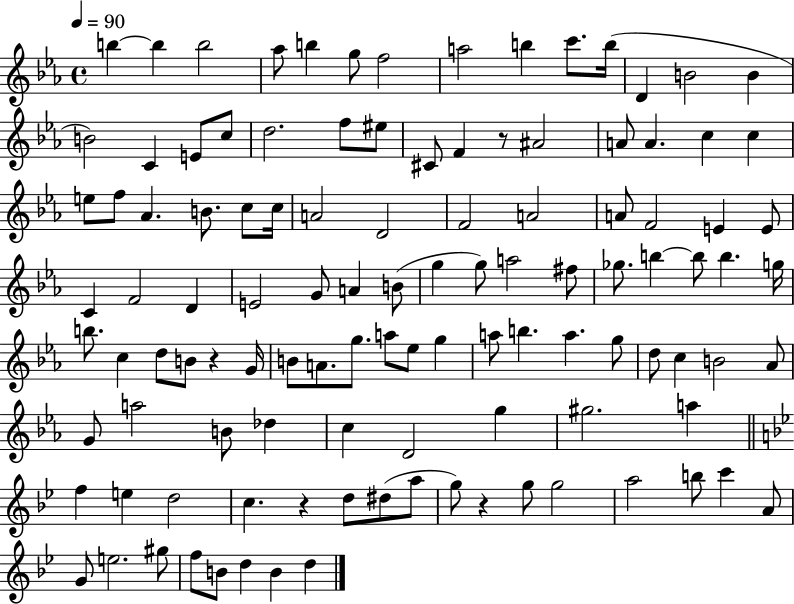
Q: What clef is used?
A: treble